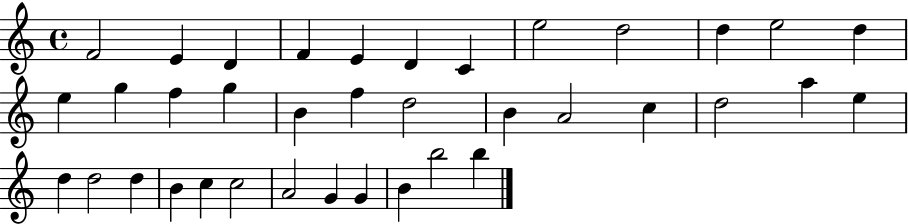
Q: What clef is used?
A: treble